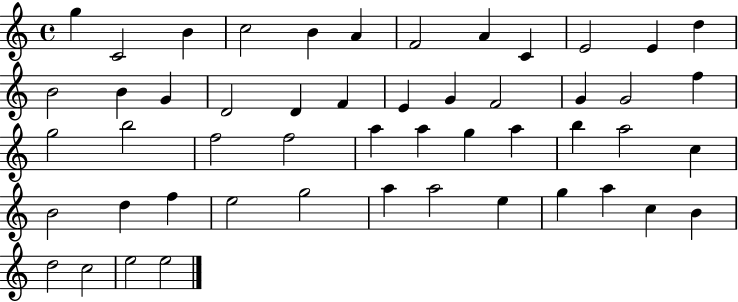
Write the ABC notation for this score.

X:1
T:
M:C
L:1/8
K:C
g2 C4 B2 | c4 B2 A2 | F4 A2 C2 | E4 E2 d2 |
B4 B2 G2 | D4 D2 F2 | E2 G2 F4 | G2 G4 f2 |
g4 b4 | f4 f4 | a2 a2 g2 a2 | b2 a4 c2 |
B4 d2 f2 | e4 g4 | a2 a4 e2 | g2 a2 c2 B2 |
d4 c4 | e4 e4 |]